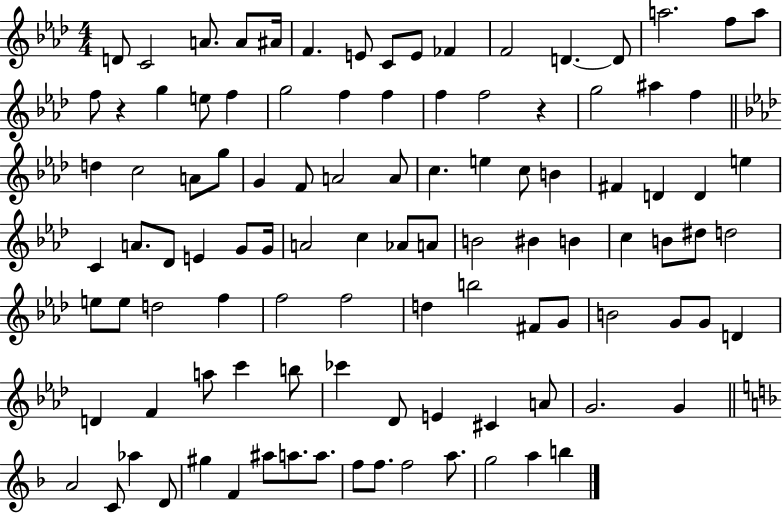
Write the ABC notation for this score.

X:1
T:
M:4/4
L:1/8
K:Ab
=D C4 =A3/2 =A ^A/2 | F3 =E C =E _F2 | F4 =D3- =D | =a6 f =a |
f z2 g2 =e f2 | g4 f2 f2 | f2 f4 z2 | g4 ^a2 f2 ||
K:Ab
=d2 c4 =A g | G2 F =A4 =A | c3 =e2 c =B2 | ^F2 =D2 =D2 =e2 |
C2 =A3/2 D =E2 G G/2 | =A4 c2 _A =A | =B4 ^B2 =B2 | c2 =B ^d =d4 |
=e =e =d4 f2 | f4 f4 | =d2 =b4 ^F G | =B4 G G =D2 |
=D2 F2 =a c'2 =b | _c'2 D =E2 ^C2 =A | G6 G2 ||
K:F
A4 C _a2 D | ^g2 F2 ^a =a3/2 =a3/2 | f f3/2 f4 a3/2 | g4 a2 =b2 |]